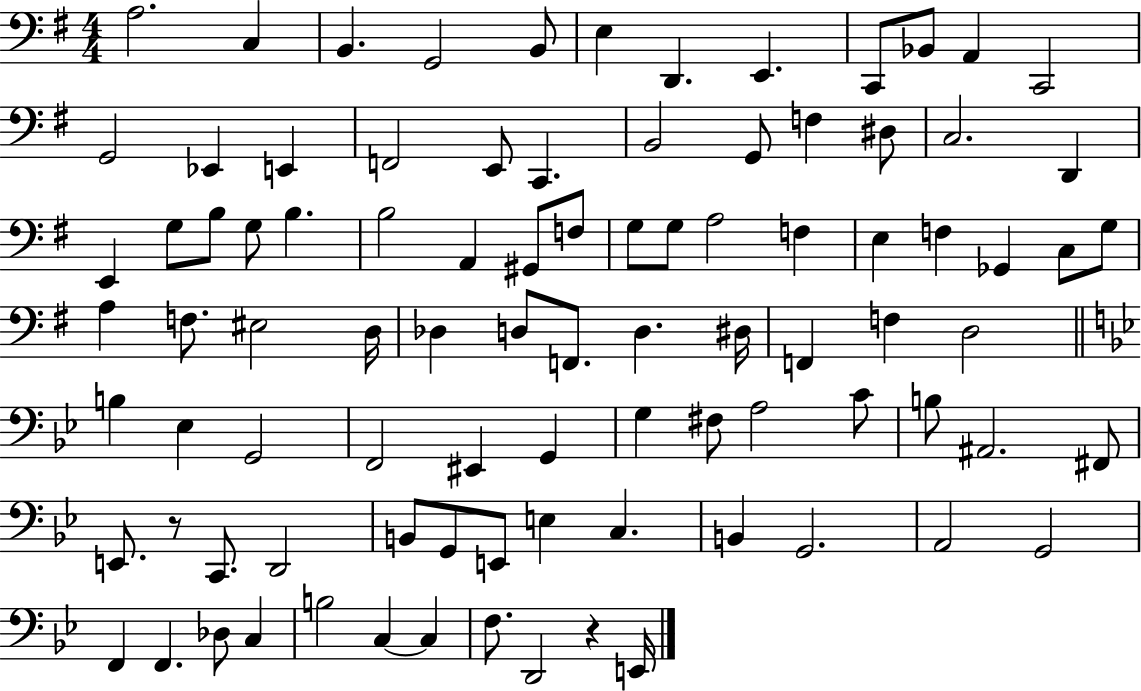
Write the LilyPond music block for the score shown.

{
  \clef bass
  \numericTimeSignature
  \time 4/4
  \key g \major
  a2. c4 | b,4. g,2 b,8 | e4 d,4. e,4. | c,8 bes,8 a,4 c,2 | \break g,2 ees,4 e,4 | f,2 e,8 c,4. | b,2 g,8 f4 dis8 | c2. d,4 | \break e,4 g8 b8 g8 b4. | b2 a,4 gis,8 f8 | g8 g8 a2 f4 | e4 f4 ges,4 c8 g8 | \break a4 f8. eis2 d16 | des4 d8 f,8. d4. dis16 | f,4 f4 d2 | \bar "||" \break \key g \minor b4 ees4 g,2 | f,2 eis,4 g,4 | g4 fis8 a2 c'8 | b8 ais,2. fis,8 | \break e,8. r8 c,8. d,2 | b,8 g,8 e,8 e4 c4. | b,4 g,2. | a,2 g,2 | \break f,4 f,4. des8 c4 | b2 c4~ c4 | f8. d,2 r4 e,16 | \bar "|."
}